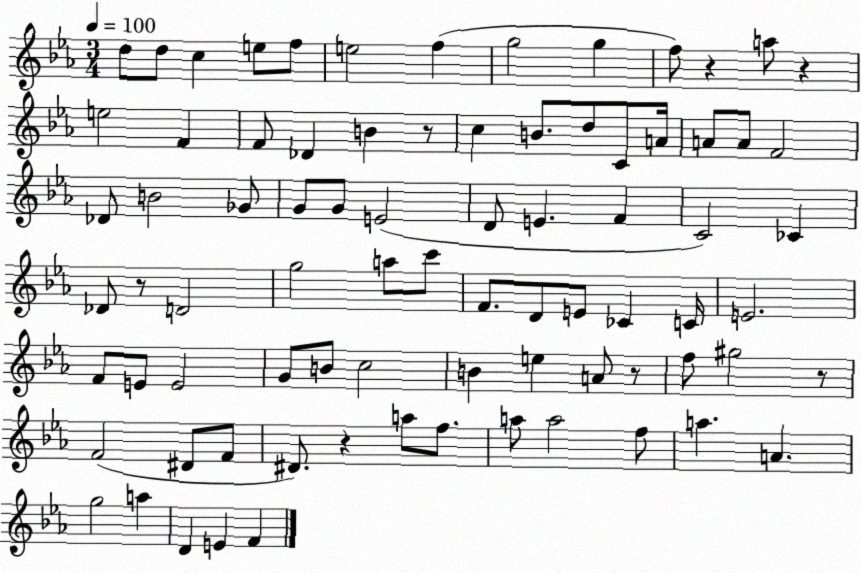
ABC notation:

X:1
T:
M:3/4
L:1/8
Q:1/4=100
K:Eb
d d c2 =e f | =e4 (f2 | g4 g2 | f) z2 =a z2 |
=e4 F2 | F _D2 =B2 z | c2 =B3/2 d C =A/2 | =A =A F4 |
_D =B4 _G | G G (=E4 | D =E3 F2 | C4) _C2 |
_D z =D4 | g4 =a c' | F3/2 D =E _C2 =C/2 | =E6 |
F =E =E4 | G =B c4 | =B2 =e2 =A z | f ^g4 z |
(F4 ^D F | ^D3/2) z2 =a f3/2 | =a =a4 f | =a3 =A3 |
g4 =a2 | D2 =E2 F2 |]